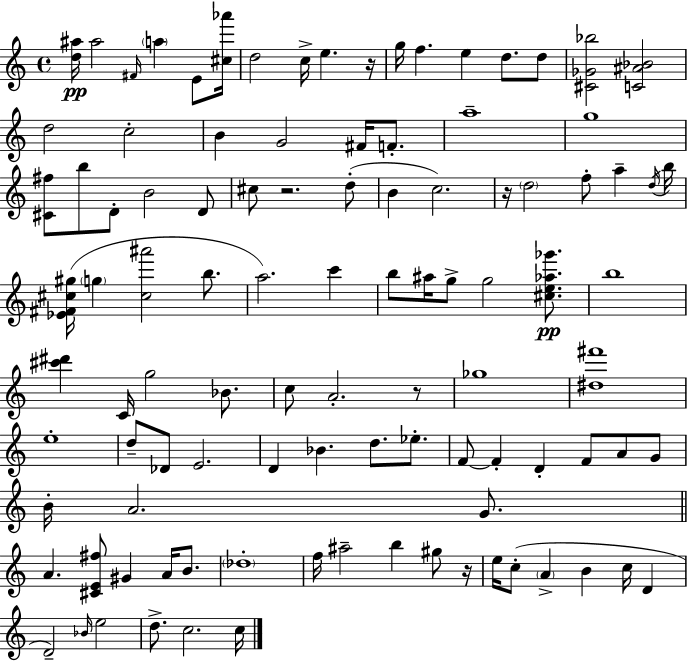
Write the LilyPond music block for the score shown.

{
  \clef treble
  \time 4/4
  \defaultTimeSignature
  \key a \minor
  <d'' ais''>16\pp ais''2 \grace { fis'16 } \parenthesize a''4 e'8 <cis'' aes'''>16 | d''2 c''16-> e''4. r16 | g''16 f''4. e''4 d''8. d''8 | <cis' ges' bes''>2 <c' ais' bes'>2 | \break d''2 c''2-. | b'4 g'2 fis'16 f'8.-. | a''1-- | g''1 | \break <cis' fis''>8 b''8 d'8-. b'2 d'8 | cis''8 r2. d''8-.( | b'4 c''2.) | r16 \parenthesize d''2 f''8-. a''4-- \acciaccatura { d''16 } b''16 | \break <ees' fis' cis'' gis''>16( \parenthesize g''4 <cis'' ais'''>2 b''8. | a''2.) c'''4 | b''8 ais''16 g''8-> g''2 <cis'' e'' aes'' ges'''>8.\pp | b''1 | \break <cis''' dis'''>4 c'16 g''2 bes'8. | c''8 a'2.-. r8 | ges''1 | <dis'' fis'''>1 | \break e''1-. | d''8-- des'8 e'2. | d'4 bes'4. d''8. ees''8.-. | f'8~ f'4-. d'4-. f'8 a'8 g'8 | \break b'16-. a'2. g'8. | \bar "||" \break \key a \minor a'4. <cis' e' fis''>8 gis'4 a'16 b'8. | \parenthesize des''1-. | f''16 ais''2-- b''4 gis''8 r16 | e''16 c''8-.( \parenthesize a'4-> b'4 c''16 d'4 | \break d'2--) \grace { bes'16 } e''2 | d''8.-> c''2. c''16 | \bar "|."
}